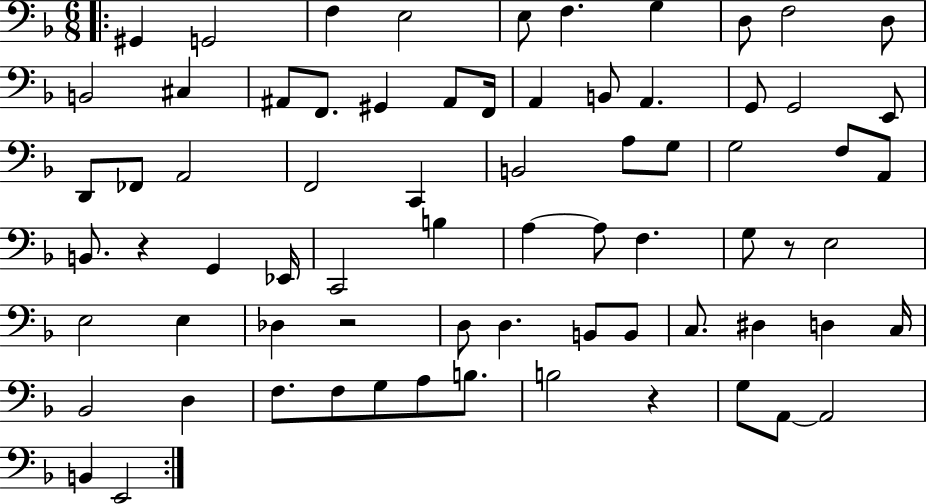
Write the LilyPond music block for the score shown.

{
  \clef bass
  \numericTimeSignature
  \time 6/8
  \key f \major
  \repeat volta 2 { \bar ".|:" gis,4 g,2 | f4 e2 | e8 f4. g4 | d8 f2 d8 | \break b,2 cis4 | ais,8 f,8. gis,4 ais,8 f,16 | a,4 b,8 a,4. | g,8 g,2 e,8 | \break d,8 fes,8 a,2 | f,2 c,4 | b,2 a8 g8 | g2 f8 a,8 | \break b,8. r4 g,4 ees,16 | c,2 b4 | a4~ a8 f4. | g8 r8 e2 | \break e2 e4 | des4 r2 | d8 d4. b,8 b,8 | c8. dis4 d4 c16 | \break bes,2 d4 | f8. f8 g8 a8 b8. | b2 r4 | g8 a,8~ a,2 | \break b,4 e,2 | }
}